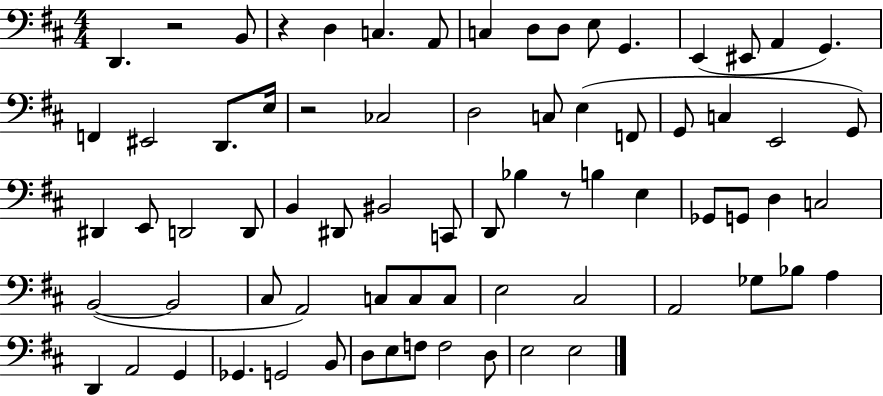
D2/q. R/h B2/e R/q D3/q C3/q. A2/e C3/q D3/e D3/e E3/e G2/q. E2/q E#2/e A2/q G2/q. F2/q E#2/h D2/e. E3/s R/h Cb3/h D3/h C3/e E3/q F2/e G2/e C3/q E2/h G2/e D#2/q E2/e D2/h D2/e B2/q D#2/e B#2/h C2/e D2/e Bb3/q R/e B3/q E3/q Gb2/e G2/e D3/q C3/h B2/h B2/h C#3/e A2/h C3/e C3/e C3/e E3/h C#3/h A2/h Gb3/e Bb3/e A3/q D2/q A2/h G2/q Gb2/q. G2/h B2/e D3/e E3/e F3/e F3/h D3/e E3/h E3/h